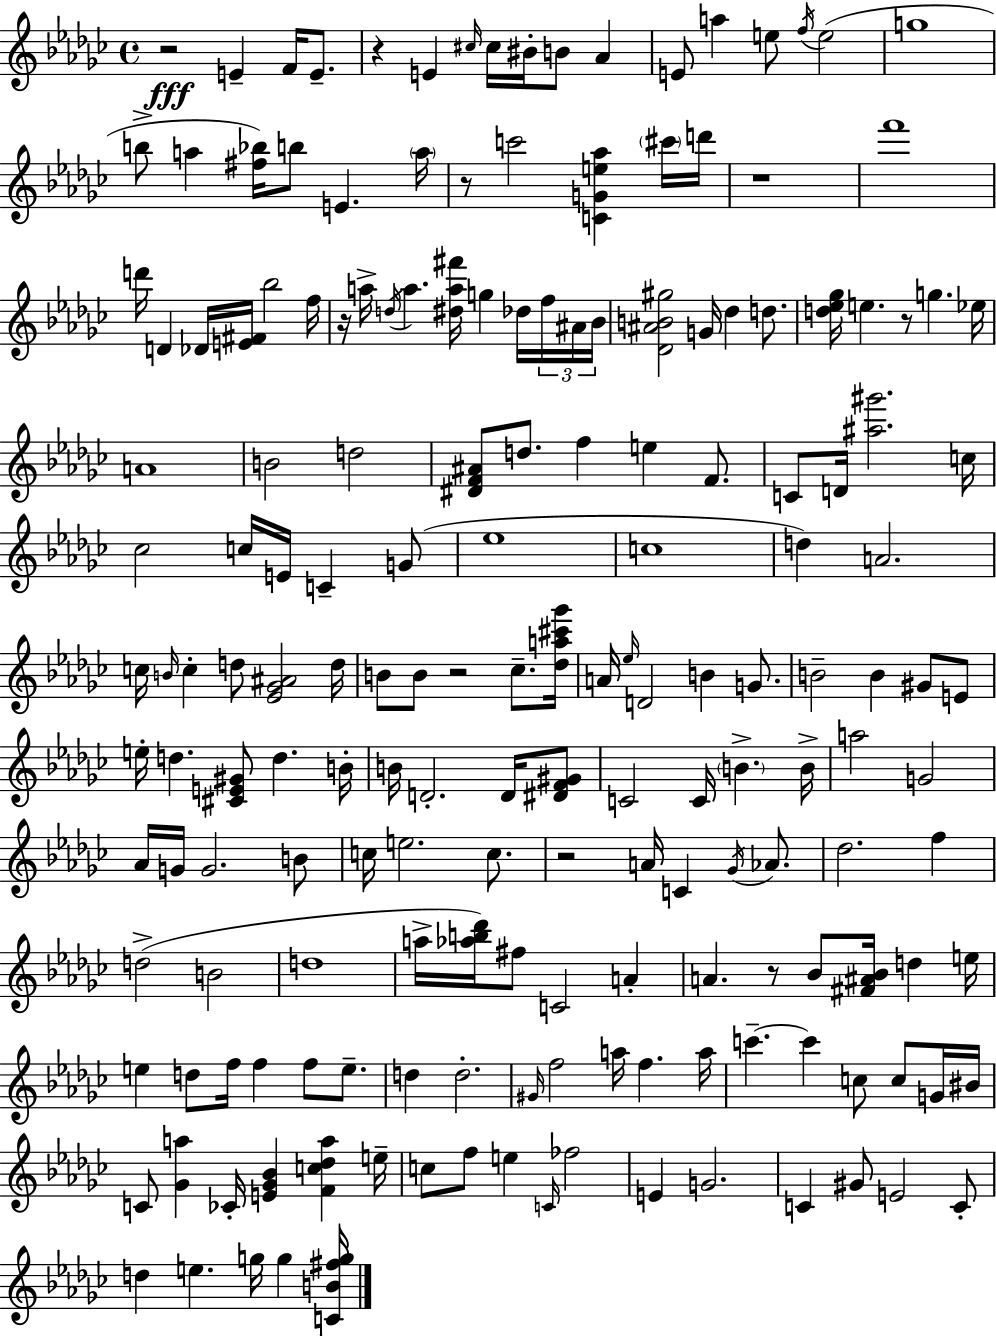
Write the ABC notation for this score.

X:1
T:
M:C
L:1/8
K:Ebm
!fff!z4 !tenuto!=E2 F/2 !tenuto!=E3/2 | z2 =E2 {^c/2} ^c/2 .^B/2 =B A2 | =E =a2 =e {/f/2} (=e4 | =g8 |
!accent!=b =a2 [^f_b]/2) =b =E3 =a/2 | z =c'4 [=C=G=ea]2 ^c'/2 =d'/2 | z8 | f'8 |
=d'/2 =D2 _D/2 [=E^F]/2 b4 =f/2 | z/2 !accent!=a/2 {/=d/2} =a3 [^d=a^f']/2 =g2 _d/2 (3=f/2 ^A/2 B/2 | [D^A=B^g]4 =G/2 d2 =d3/2 | [=deg]/2 =e3 z =g3 _e/2 |
=A8 | =B4 =d4 | [^DF^A] =d3/2 f2 =e2 F3/2 | =C =D/2 [^a^g']6 =c/2 |
c4 =c/2 =E/2 !tenuto!=C2 (=G | e8 | =c8 | =d2) =A6 |
=c/2 {=B/2} .=c2 =d [EG^A]4 =d/2 | =B =B z4 !tenuto!c3/2 [d=a^c'g']/2 | =A/2 {e/2} =D4 =B2 =G3/2 | !tenuto!=B4 =B2 ^G =E |
.=e/2 =d3 [^C=E^G] =d3 .=B/2 | =B/2 .=D6 =D/2 [^DF^G] | =C4 =C/2 !accent!=B3 !accent!=B/2 | =a4 =G4 |
A/2 =G/2 =G6 =B | =c/2 =e6 =c3/2 | z4 =A/2 =C2 {/G/2} _A3/2 | d6 f2 |
(!accent!=d4 =B4 | =d8 | !accent!=a/2 [_a=bd']/2) ^f =C4 .=A2 | =A3 z B [^F^AB]/2 =d2 =e/2 |
=e2 =d f/2 f2 f !tenuto!=e3/2 | =d2 .=d6 | {^G/2} f4 =a/2 f3 =a/2 | !tenuto!=c'3- =c'2 =c =c =G/2 ^B/2 |
=C [G=a]2 ._C/2 [=EGB]2 [F=cd=a]2 !tenuto!=e/2 | =c f =e2 {=C/2} _f4 | =E2 =G6 | =C2 ^G =E4 .=C |
=d2 =e3 =g/2 =g2 [=C=B^f=g]/2 |]